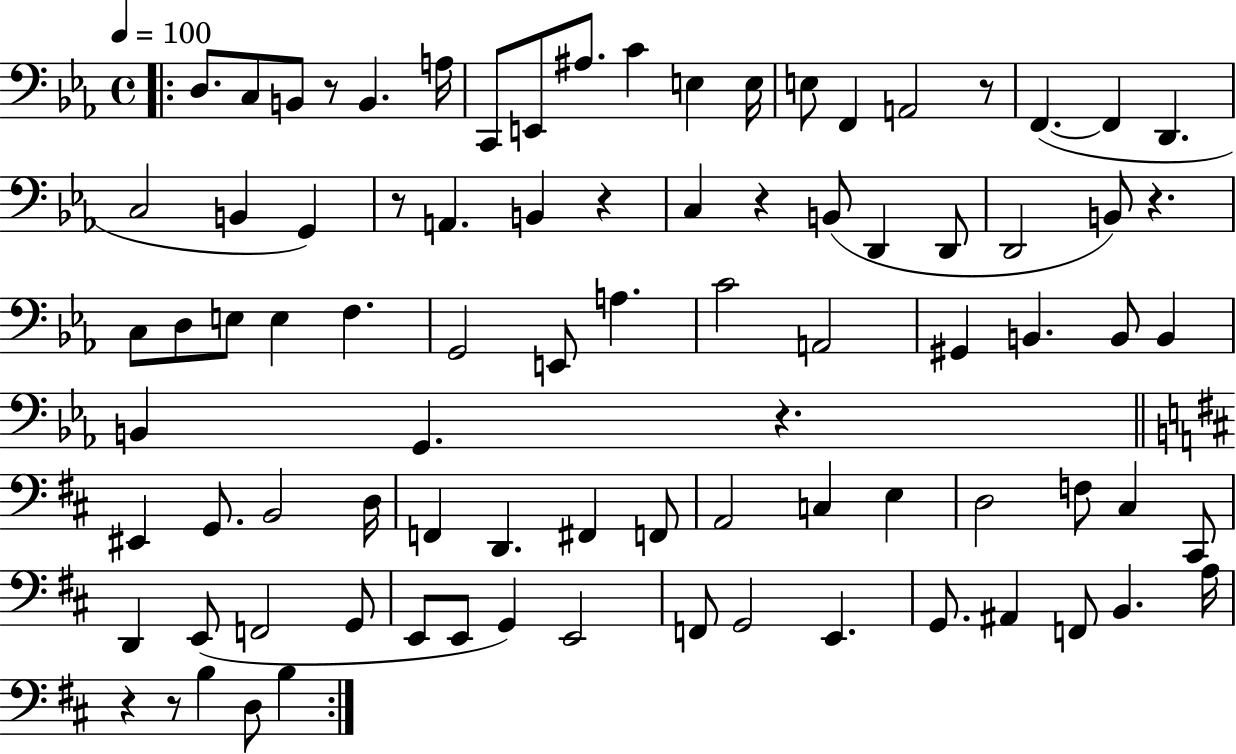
{
  \clef bass
  \time 4/4
  \defaultTimeSignature
  \key ees \major
  \tempo 4 = 100
  \repeat volta 2 { \bar ".|:" d8. c8 b,8 r8 b,4. a16 | c,8 e,8 ais8. c'4 e4 e16 | e8 f,4 a,2 r8 | f,4.~( f,4 d,4. | \break c2 b,4 g,4) | r8 a,4. b,4 r4 | c4 r4 b,8( d,4 d,8 | d,2 b,8) r4. | \break c8 d8 e8 e4 f4. | g,2 e,8 a4. | c'2 a,2 | gis,4 b,4. b,8 b,4 | \break b,4 g,4. r4. | \bar "||" \break \key d \major eis,4 g,8. b,2 d16 | f,4 d,4. fis,4 f,8 | a,2 c4 e4 | d2 f8 cis4 cis,8 | \break d,4 e,8( f,2 g,8 | e,8 e,8 g,4) e,2 | f,8 g,2 e,4. | g,8. ais,4 f,8 b,4. a16 | \break r4 r8 b4 d8 b4 | }
}